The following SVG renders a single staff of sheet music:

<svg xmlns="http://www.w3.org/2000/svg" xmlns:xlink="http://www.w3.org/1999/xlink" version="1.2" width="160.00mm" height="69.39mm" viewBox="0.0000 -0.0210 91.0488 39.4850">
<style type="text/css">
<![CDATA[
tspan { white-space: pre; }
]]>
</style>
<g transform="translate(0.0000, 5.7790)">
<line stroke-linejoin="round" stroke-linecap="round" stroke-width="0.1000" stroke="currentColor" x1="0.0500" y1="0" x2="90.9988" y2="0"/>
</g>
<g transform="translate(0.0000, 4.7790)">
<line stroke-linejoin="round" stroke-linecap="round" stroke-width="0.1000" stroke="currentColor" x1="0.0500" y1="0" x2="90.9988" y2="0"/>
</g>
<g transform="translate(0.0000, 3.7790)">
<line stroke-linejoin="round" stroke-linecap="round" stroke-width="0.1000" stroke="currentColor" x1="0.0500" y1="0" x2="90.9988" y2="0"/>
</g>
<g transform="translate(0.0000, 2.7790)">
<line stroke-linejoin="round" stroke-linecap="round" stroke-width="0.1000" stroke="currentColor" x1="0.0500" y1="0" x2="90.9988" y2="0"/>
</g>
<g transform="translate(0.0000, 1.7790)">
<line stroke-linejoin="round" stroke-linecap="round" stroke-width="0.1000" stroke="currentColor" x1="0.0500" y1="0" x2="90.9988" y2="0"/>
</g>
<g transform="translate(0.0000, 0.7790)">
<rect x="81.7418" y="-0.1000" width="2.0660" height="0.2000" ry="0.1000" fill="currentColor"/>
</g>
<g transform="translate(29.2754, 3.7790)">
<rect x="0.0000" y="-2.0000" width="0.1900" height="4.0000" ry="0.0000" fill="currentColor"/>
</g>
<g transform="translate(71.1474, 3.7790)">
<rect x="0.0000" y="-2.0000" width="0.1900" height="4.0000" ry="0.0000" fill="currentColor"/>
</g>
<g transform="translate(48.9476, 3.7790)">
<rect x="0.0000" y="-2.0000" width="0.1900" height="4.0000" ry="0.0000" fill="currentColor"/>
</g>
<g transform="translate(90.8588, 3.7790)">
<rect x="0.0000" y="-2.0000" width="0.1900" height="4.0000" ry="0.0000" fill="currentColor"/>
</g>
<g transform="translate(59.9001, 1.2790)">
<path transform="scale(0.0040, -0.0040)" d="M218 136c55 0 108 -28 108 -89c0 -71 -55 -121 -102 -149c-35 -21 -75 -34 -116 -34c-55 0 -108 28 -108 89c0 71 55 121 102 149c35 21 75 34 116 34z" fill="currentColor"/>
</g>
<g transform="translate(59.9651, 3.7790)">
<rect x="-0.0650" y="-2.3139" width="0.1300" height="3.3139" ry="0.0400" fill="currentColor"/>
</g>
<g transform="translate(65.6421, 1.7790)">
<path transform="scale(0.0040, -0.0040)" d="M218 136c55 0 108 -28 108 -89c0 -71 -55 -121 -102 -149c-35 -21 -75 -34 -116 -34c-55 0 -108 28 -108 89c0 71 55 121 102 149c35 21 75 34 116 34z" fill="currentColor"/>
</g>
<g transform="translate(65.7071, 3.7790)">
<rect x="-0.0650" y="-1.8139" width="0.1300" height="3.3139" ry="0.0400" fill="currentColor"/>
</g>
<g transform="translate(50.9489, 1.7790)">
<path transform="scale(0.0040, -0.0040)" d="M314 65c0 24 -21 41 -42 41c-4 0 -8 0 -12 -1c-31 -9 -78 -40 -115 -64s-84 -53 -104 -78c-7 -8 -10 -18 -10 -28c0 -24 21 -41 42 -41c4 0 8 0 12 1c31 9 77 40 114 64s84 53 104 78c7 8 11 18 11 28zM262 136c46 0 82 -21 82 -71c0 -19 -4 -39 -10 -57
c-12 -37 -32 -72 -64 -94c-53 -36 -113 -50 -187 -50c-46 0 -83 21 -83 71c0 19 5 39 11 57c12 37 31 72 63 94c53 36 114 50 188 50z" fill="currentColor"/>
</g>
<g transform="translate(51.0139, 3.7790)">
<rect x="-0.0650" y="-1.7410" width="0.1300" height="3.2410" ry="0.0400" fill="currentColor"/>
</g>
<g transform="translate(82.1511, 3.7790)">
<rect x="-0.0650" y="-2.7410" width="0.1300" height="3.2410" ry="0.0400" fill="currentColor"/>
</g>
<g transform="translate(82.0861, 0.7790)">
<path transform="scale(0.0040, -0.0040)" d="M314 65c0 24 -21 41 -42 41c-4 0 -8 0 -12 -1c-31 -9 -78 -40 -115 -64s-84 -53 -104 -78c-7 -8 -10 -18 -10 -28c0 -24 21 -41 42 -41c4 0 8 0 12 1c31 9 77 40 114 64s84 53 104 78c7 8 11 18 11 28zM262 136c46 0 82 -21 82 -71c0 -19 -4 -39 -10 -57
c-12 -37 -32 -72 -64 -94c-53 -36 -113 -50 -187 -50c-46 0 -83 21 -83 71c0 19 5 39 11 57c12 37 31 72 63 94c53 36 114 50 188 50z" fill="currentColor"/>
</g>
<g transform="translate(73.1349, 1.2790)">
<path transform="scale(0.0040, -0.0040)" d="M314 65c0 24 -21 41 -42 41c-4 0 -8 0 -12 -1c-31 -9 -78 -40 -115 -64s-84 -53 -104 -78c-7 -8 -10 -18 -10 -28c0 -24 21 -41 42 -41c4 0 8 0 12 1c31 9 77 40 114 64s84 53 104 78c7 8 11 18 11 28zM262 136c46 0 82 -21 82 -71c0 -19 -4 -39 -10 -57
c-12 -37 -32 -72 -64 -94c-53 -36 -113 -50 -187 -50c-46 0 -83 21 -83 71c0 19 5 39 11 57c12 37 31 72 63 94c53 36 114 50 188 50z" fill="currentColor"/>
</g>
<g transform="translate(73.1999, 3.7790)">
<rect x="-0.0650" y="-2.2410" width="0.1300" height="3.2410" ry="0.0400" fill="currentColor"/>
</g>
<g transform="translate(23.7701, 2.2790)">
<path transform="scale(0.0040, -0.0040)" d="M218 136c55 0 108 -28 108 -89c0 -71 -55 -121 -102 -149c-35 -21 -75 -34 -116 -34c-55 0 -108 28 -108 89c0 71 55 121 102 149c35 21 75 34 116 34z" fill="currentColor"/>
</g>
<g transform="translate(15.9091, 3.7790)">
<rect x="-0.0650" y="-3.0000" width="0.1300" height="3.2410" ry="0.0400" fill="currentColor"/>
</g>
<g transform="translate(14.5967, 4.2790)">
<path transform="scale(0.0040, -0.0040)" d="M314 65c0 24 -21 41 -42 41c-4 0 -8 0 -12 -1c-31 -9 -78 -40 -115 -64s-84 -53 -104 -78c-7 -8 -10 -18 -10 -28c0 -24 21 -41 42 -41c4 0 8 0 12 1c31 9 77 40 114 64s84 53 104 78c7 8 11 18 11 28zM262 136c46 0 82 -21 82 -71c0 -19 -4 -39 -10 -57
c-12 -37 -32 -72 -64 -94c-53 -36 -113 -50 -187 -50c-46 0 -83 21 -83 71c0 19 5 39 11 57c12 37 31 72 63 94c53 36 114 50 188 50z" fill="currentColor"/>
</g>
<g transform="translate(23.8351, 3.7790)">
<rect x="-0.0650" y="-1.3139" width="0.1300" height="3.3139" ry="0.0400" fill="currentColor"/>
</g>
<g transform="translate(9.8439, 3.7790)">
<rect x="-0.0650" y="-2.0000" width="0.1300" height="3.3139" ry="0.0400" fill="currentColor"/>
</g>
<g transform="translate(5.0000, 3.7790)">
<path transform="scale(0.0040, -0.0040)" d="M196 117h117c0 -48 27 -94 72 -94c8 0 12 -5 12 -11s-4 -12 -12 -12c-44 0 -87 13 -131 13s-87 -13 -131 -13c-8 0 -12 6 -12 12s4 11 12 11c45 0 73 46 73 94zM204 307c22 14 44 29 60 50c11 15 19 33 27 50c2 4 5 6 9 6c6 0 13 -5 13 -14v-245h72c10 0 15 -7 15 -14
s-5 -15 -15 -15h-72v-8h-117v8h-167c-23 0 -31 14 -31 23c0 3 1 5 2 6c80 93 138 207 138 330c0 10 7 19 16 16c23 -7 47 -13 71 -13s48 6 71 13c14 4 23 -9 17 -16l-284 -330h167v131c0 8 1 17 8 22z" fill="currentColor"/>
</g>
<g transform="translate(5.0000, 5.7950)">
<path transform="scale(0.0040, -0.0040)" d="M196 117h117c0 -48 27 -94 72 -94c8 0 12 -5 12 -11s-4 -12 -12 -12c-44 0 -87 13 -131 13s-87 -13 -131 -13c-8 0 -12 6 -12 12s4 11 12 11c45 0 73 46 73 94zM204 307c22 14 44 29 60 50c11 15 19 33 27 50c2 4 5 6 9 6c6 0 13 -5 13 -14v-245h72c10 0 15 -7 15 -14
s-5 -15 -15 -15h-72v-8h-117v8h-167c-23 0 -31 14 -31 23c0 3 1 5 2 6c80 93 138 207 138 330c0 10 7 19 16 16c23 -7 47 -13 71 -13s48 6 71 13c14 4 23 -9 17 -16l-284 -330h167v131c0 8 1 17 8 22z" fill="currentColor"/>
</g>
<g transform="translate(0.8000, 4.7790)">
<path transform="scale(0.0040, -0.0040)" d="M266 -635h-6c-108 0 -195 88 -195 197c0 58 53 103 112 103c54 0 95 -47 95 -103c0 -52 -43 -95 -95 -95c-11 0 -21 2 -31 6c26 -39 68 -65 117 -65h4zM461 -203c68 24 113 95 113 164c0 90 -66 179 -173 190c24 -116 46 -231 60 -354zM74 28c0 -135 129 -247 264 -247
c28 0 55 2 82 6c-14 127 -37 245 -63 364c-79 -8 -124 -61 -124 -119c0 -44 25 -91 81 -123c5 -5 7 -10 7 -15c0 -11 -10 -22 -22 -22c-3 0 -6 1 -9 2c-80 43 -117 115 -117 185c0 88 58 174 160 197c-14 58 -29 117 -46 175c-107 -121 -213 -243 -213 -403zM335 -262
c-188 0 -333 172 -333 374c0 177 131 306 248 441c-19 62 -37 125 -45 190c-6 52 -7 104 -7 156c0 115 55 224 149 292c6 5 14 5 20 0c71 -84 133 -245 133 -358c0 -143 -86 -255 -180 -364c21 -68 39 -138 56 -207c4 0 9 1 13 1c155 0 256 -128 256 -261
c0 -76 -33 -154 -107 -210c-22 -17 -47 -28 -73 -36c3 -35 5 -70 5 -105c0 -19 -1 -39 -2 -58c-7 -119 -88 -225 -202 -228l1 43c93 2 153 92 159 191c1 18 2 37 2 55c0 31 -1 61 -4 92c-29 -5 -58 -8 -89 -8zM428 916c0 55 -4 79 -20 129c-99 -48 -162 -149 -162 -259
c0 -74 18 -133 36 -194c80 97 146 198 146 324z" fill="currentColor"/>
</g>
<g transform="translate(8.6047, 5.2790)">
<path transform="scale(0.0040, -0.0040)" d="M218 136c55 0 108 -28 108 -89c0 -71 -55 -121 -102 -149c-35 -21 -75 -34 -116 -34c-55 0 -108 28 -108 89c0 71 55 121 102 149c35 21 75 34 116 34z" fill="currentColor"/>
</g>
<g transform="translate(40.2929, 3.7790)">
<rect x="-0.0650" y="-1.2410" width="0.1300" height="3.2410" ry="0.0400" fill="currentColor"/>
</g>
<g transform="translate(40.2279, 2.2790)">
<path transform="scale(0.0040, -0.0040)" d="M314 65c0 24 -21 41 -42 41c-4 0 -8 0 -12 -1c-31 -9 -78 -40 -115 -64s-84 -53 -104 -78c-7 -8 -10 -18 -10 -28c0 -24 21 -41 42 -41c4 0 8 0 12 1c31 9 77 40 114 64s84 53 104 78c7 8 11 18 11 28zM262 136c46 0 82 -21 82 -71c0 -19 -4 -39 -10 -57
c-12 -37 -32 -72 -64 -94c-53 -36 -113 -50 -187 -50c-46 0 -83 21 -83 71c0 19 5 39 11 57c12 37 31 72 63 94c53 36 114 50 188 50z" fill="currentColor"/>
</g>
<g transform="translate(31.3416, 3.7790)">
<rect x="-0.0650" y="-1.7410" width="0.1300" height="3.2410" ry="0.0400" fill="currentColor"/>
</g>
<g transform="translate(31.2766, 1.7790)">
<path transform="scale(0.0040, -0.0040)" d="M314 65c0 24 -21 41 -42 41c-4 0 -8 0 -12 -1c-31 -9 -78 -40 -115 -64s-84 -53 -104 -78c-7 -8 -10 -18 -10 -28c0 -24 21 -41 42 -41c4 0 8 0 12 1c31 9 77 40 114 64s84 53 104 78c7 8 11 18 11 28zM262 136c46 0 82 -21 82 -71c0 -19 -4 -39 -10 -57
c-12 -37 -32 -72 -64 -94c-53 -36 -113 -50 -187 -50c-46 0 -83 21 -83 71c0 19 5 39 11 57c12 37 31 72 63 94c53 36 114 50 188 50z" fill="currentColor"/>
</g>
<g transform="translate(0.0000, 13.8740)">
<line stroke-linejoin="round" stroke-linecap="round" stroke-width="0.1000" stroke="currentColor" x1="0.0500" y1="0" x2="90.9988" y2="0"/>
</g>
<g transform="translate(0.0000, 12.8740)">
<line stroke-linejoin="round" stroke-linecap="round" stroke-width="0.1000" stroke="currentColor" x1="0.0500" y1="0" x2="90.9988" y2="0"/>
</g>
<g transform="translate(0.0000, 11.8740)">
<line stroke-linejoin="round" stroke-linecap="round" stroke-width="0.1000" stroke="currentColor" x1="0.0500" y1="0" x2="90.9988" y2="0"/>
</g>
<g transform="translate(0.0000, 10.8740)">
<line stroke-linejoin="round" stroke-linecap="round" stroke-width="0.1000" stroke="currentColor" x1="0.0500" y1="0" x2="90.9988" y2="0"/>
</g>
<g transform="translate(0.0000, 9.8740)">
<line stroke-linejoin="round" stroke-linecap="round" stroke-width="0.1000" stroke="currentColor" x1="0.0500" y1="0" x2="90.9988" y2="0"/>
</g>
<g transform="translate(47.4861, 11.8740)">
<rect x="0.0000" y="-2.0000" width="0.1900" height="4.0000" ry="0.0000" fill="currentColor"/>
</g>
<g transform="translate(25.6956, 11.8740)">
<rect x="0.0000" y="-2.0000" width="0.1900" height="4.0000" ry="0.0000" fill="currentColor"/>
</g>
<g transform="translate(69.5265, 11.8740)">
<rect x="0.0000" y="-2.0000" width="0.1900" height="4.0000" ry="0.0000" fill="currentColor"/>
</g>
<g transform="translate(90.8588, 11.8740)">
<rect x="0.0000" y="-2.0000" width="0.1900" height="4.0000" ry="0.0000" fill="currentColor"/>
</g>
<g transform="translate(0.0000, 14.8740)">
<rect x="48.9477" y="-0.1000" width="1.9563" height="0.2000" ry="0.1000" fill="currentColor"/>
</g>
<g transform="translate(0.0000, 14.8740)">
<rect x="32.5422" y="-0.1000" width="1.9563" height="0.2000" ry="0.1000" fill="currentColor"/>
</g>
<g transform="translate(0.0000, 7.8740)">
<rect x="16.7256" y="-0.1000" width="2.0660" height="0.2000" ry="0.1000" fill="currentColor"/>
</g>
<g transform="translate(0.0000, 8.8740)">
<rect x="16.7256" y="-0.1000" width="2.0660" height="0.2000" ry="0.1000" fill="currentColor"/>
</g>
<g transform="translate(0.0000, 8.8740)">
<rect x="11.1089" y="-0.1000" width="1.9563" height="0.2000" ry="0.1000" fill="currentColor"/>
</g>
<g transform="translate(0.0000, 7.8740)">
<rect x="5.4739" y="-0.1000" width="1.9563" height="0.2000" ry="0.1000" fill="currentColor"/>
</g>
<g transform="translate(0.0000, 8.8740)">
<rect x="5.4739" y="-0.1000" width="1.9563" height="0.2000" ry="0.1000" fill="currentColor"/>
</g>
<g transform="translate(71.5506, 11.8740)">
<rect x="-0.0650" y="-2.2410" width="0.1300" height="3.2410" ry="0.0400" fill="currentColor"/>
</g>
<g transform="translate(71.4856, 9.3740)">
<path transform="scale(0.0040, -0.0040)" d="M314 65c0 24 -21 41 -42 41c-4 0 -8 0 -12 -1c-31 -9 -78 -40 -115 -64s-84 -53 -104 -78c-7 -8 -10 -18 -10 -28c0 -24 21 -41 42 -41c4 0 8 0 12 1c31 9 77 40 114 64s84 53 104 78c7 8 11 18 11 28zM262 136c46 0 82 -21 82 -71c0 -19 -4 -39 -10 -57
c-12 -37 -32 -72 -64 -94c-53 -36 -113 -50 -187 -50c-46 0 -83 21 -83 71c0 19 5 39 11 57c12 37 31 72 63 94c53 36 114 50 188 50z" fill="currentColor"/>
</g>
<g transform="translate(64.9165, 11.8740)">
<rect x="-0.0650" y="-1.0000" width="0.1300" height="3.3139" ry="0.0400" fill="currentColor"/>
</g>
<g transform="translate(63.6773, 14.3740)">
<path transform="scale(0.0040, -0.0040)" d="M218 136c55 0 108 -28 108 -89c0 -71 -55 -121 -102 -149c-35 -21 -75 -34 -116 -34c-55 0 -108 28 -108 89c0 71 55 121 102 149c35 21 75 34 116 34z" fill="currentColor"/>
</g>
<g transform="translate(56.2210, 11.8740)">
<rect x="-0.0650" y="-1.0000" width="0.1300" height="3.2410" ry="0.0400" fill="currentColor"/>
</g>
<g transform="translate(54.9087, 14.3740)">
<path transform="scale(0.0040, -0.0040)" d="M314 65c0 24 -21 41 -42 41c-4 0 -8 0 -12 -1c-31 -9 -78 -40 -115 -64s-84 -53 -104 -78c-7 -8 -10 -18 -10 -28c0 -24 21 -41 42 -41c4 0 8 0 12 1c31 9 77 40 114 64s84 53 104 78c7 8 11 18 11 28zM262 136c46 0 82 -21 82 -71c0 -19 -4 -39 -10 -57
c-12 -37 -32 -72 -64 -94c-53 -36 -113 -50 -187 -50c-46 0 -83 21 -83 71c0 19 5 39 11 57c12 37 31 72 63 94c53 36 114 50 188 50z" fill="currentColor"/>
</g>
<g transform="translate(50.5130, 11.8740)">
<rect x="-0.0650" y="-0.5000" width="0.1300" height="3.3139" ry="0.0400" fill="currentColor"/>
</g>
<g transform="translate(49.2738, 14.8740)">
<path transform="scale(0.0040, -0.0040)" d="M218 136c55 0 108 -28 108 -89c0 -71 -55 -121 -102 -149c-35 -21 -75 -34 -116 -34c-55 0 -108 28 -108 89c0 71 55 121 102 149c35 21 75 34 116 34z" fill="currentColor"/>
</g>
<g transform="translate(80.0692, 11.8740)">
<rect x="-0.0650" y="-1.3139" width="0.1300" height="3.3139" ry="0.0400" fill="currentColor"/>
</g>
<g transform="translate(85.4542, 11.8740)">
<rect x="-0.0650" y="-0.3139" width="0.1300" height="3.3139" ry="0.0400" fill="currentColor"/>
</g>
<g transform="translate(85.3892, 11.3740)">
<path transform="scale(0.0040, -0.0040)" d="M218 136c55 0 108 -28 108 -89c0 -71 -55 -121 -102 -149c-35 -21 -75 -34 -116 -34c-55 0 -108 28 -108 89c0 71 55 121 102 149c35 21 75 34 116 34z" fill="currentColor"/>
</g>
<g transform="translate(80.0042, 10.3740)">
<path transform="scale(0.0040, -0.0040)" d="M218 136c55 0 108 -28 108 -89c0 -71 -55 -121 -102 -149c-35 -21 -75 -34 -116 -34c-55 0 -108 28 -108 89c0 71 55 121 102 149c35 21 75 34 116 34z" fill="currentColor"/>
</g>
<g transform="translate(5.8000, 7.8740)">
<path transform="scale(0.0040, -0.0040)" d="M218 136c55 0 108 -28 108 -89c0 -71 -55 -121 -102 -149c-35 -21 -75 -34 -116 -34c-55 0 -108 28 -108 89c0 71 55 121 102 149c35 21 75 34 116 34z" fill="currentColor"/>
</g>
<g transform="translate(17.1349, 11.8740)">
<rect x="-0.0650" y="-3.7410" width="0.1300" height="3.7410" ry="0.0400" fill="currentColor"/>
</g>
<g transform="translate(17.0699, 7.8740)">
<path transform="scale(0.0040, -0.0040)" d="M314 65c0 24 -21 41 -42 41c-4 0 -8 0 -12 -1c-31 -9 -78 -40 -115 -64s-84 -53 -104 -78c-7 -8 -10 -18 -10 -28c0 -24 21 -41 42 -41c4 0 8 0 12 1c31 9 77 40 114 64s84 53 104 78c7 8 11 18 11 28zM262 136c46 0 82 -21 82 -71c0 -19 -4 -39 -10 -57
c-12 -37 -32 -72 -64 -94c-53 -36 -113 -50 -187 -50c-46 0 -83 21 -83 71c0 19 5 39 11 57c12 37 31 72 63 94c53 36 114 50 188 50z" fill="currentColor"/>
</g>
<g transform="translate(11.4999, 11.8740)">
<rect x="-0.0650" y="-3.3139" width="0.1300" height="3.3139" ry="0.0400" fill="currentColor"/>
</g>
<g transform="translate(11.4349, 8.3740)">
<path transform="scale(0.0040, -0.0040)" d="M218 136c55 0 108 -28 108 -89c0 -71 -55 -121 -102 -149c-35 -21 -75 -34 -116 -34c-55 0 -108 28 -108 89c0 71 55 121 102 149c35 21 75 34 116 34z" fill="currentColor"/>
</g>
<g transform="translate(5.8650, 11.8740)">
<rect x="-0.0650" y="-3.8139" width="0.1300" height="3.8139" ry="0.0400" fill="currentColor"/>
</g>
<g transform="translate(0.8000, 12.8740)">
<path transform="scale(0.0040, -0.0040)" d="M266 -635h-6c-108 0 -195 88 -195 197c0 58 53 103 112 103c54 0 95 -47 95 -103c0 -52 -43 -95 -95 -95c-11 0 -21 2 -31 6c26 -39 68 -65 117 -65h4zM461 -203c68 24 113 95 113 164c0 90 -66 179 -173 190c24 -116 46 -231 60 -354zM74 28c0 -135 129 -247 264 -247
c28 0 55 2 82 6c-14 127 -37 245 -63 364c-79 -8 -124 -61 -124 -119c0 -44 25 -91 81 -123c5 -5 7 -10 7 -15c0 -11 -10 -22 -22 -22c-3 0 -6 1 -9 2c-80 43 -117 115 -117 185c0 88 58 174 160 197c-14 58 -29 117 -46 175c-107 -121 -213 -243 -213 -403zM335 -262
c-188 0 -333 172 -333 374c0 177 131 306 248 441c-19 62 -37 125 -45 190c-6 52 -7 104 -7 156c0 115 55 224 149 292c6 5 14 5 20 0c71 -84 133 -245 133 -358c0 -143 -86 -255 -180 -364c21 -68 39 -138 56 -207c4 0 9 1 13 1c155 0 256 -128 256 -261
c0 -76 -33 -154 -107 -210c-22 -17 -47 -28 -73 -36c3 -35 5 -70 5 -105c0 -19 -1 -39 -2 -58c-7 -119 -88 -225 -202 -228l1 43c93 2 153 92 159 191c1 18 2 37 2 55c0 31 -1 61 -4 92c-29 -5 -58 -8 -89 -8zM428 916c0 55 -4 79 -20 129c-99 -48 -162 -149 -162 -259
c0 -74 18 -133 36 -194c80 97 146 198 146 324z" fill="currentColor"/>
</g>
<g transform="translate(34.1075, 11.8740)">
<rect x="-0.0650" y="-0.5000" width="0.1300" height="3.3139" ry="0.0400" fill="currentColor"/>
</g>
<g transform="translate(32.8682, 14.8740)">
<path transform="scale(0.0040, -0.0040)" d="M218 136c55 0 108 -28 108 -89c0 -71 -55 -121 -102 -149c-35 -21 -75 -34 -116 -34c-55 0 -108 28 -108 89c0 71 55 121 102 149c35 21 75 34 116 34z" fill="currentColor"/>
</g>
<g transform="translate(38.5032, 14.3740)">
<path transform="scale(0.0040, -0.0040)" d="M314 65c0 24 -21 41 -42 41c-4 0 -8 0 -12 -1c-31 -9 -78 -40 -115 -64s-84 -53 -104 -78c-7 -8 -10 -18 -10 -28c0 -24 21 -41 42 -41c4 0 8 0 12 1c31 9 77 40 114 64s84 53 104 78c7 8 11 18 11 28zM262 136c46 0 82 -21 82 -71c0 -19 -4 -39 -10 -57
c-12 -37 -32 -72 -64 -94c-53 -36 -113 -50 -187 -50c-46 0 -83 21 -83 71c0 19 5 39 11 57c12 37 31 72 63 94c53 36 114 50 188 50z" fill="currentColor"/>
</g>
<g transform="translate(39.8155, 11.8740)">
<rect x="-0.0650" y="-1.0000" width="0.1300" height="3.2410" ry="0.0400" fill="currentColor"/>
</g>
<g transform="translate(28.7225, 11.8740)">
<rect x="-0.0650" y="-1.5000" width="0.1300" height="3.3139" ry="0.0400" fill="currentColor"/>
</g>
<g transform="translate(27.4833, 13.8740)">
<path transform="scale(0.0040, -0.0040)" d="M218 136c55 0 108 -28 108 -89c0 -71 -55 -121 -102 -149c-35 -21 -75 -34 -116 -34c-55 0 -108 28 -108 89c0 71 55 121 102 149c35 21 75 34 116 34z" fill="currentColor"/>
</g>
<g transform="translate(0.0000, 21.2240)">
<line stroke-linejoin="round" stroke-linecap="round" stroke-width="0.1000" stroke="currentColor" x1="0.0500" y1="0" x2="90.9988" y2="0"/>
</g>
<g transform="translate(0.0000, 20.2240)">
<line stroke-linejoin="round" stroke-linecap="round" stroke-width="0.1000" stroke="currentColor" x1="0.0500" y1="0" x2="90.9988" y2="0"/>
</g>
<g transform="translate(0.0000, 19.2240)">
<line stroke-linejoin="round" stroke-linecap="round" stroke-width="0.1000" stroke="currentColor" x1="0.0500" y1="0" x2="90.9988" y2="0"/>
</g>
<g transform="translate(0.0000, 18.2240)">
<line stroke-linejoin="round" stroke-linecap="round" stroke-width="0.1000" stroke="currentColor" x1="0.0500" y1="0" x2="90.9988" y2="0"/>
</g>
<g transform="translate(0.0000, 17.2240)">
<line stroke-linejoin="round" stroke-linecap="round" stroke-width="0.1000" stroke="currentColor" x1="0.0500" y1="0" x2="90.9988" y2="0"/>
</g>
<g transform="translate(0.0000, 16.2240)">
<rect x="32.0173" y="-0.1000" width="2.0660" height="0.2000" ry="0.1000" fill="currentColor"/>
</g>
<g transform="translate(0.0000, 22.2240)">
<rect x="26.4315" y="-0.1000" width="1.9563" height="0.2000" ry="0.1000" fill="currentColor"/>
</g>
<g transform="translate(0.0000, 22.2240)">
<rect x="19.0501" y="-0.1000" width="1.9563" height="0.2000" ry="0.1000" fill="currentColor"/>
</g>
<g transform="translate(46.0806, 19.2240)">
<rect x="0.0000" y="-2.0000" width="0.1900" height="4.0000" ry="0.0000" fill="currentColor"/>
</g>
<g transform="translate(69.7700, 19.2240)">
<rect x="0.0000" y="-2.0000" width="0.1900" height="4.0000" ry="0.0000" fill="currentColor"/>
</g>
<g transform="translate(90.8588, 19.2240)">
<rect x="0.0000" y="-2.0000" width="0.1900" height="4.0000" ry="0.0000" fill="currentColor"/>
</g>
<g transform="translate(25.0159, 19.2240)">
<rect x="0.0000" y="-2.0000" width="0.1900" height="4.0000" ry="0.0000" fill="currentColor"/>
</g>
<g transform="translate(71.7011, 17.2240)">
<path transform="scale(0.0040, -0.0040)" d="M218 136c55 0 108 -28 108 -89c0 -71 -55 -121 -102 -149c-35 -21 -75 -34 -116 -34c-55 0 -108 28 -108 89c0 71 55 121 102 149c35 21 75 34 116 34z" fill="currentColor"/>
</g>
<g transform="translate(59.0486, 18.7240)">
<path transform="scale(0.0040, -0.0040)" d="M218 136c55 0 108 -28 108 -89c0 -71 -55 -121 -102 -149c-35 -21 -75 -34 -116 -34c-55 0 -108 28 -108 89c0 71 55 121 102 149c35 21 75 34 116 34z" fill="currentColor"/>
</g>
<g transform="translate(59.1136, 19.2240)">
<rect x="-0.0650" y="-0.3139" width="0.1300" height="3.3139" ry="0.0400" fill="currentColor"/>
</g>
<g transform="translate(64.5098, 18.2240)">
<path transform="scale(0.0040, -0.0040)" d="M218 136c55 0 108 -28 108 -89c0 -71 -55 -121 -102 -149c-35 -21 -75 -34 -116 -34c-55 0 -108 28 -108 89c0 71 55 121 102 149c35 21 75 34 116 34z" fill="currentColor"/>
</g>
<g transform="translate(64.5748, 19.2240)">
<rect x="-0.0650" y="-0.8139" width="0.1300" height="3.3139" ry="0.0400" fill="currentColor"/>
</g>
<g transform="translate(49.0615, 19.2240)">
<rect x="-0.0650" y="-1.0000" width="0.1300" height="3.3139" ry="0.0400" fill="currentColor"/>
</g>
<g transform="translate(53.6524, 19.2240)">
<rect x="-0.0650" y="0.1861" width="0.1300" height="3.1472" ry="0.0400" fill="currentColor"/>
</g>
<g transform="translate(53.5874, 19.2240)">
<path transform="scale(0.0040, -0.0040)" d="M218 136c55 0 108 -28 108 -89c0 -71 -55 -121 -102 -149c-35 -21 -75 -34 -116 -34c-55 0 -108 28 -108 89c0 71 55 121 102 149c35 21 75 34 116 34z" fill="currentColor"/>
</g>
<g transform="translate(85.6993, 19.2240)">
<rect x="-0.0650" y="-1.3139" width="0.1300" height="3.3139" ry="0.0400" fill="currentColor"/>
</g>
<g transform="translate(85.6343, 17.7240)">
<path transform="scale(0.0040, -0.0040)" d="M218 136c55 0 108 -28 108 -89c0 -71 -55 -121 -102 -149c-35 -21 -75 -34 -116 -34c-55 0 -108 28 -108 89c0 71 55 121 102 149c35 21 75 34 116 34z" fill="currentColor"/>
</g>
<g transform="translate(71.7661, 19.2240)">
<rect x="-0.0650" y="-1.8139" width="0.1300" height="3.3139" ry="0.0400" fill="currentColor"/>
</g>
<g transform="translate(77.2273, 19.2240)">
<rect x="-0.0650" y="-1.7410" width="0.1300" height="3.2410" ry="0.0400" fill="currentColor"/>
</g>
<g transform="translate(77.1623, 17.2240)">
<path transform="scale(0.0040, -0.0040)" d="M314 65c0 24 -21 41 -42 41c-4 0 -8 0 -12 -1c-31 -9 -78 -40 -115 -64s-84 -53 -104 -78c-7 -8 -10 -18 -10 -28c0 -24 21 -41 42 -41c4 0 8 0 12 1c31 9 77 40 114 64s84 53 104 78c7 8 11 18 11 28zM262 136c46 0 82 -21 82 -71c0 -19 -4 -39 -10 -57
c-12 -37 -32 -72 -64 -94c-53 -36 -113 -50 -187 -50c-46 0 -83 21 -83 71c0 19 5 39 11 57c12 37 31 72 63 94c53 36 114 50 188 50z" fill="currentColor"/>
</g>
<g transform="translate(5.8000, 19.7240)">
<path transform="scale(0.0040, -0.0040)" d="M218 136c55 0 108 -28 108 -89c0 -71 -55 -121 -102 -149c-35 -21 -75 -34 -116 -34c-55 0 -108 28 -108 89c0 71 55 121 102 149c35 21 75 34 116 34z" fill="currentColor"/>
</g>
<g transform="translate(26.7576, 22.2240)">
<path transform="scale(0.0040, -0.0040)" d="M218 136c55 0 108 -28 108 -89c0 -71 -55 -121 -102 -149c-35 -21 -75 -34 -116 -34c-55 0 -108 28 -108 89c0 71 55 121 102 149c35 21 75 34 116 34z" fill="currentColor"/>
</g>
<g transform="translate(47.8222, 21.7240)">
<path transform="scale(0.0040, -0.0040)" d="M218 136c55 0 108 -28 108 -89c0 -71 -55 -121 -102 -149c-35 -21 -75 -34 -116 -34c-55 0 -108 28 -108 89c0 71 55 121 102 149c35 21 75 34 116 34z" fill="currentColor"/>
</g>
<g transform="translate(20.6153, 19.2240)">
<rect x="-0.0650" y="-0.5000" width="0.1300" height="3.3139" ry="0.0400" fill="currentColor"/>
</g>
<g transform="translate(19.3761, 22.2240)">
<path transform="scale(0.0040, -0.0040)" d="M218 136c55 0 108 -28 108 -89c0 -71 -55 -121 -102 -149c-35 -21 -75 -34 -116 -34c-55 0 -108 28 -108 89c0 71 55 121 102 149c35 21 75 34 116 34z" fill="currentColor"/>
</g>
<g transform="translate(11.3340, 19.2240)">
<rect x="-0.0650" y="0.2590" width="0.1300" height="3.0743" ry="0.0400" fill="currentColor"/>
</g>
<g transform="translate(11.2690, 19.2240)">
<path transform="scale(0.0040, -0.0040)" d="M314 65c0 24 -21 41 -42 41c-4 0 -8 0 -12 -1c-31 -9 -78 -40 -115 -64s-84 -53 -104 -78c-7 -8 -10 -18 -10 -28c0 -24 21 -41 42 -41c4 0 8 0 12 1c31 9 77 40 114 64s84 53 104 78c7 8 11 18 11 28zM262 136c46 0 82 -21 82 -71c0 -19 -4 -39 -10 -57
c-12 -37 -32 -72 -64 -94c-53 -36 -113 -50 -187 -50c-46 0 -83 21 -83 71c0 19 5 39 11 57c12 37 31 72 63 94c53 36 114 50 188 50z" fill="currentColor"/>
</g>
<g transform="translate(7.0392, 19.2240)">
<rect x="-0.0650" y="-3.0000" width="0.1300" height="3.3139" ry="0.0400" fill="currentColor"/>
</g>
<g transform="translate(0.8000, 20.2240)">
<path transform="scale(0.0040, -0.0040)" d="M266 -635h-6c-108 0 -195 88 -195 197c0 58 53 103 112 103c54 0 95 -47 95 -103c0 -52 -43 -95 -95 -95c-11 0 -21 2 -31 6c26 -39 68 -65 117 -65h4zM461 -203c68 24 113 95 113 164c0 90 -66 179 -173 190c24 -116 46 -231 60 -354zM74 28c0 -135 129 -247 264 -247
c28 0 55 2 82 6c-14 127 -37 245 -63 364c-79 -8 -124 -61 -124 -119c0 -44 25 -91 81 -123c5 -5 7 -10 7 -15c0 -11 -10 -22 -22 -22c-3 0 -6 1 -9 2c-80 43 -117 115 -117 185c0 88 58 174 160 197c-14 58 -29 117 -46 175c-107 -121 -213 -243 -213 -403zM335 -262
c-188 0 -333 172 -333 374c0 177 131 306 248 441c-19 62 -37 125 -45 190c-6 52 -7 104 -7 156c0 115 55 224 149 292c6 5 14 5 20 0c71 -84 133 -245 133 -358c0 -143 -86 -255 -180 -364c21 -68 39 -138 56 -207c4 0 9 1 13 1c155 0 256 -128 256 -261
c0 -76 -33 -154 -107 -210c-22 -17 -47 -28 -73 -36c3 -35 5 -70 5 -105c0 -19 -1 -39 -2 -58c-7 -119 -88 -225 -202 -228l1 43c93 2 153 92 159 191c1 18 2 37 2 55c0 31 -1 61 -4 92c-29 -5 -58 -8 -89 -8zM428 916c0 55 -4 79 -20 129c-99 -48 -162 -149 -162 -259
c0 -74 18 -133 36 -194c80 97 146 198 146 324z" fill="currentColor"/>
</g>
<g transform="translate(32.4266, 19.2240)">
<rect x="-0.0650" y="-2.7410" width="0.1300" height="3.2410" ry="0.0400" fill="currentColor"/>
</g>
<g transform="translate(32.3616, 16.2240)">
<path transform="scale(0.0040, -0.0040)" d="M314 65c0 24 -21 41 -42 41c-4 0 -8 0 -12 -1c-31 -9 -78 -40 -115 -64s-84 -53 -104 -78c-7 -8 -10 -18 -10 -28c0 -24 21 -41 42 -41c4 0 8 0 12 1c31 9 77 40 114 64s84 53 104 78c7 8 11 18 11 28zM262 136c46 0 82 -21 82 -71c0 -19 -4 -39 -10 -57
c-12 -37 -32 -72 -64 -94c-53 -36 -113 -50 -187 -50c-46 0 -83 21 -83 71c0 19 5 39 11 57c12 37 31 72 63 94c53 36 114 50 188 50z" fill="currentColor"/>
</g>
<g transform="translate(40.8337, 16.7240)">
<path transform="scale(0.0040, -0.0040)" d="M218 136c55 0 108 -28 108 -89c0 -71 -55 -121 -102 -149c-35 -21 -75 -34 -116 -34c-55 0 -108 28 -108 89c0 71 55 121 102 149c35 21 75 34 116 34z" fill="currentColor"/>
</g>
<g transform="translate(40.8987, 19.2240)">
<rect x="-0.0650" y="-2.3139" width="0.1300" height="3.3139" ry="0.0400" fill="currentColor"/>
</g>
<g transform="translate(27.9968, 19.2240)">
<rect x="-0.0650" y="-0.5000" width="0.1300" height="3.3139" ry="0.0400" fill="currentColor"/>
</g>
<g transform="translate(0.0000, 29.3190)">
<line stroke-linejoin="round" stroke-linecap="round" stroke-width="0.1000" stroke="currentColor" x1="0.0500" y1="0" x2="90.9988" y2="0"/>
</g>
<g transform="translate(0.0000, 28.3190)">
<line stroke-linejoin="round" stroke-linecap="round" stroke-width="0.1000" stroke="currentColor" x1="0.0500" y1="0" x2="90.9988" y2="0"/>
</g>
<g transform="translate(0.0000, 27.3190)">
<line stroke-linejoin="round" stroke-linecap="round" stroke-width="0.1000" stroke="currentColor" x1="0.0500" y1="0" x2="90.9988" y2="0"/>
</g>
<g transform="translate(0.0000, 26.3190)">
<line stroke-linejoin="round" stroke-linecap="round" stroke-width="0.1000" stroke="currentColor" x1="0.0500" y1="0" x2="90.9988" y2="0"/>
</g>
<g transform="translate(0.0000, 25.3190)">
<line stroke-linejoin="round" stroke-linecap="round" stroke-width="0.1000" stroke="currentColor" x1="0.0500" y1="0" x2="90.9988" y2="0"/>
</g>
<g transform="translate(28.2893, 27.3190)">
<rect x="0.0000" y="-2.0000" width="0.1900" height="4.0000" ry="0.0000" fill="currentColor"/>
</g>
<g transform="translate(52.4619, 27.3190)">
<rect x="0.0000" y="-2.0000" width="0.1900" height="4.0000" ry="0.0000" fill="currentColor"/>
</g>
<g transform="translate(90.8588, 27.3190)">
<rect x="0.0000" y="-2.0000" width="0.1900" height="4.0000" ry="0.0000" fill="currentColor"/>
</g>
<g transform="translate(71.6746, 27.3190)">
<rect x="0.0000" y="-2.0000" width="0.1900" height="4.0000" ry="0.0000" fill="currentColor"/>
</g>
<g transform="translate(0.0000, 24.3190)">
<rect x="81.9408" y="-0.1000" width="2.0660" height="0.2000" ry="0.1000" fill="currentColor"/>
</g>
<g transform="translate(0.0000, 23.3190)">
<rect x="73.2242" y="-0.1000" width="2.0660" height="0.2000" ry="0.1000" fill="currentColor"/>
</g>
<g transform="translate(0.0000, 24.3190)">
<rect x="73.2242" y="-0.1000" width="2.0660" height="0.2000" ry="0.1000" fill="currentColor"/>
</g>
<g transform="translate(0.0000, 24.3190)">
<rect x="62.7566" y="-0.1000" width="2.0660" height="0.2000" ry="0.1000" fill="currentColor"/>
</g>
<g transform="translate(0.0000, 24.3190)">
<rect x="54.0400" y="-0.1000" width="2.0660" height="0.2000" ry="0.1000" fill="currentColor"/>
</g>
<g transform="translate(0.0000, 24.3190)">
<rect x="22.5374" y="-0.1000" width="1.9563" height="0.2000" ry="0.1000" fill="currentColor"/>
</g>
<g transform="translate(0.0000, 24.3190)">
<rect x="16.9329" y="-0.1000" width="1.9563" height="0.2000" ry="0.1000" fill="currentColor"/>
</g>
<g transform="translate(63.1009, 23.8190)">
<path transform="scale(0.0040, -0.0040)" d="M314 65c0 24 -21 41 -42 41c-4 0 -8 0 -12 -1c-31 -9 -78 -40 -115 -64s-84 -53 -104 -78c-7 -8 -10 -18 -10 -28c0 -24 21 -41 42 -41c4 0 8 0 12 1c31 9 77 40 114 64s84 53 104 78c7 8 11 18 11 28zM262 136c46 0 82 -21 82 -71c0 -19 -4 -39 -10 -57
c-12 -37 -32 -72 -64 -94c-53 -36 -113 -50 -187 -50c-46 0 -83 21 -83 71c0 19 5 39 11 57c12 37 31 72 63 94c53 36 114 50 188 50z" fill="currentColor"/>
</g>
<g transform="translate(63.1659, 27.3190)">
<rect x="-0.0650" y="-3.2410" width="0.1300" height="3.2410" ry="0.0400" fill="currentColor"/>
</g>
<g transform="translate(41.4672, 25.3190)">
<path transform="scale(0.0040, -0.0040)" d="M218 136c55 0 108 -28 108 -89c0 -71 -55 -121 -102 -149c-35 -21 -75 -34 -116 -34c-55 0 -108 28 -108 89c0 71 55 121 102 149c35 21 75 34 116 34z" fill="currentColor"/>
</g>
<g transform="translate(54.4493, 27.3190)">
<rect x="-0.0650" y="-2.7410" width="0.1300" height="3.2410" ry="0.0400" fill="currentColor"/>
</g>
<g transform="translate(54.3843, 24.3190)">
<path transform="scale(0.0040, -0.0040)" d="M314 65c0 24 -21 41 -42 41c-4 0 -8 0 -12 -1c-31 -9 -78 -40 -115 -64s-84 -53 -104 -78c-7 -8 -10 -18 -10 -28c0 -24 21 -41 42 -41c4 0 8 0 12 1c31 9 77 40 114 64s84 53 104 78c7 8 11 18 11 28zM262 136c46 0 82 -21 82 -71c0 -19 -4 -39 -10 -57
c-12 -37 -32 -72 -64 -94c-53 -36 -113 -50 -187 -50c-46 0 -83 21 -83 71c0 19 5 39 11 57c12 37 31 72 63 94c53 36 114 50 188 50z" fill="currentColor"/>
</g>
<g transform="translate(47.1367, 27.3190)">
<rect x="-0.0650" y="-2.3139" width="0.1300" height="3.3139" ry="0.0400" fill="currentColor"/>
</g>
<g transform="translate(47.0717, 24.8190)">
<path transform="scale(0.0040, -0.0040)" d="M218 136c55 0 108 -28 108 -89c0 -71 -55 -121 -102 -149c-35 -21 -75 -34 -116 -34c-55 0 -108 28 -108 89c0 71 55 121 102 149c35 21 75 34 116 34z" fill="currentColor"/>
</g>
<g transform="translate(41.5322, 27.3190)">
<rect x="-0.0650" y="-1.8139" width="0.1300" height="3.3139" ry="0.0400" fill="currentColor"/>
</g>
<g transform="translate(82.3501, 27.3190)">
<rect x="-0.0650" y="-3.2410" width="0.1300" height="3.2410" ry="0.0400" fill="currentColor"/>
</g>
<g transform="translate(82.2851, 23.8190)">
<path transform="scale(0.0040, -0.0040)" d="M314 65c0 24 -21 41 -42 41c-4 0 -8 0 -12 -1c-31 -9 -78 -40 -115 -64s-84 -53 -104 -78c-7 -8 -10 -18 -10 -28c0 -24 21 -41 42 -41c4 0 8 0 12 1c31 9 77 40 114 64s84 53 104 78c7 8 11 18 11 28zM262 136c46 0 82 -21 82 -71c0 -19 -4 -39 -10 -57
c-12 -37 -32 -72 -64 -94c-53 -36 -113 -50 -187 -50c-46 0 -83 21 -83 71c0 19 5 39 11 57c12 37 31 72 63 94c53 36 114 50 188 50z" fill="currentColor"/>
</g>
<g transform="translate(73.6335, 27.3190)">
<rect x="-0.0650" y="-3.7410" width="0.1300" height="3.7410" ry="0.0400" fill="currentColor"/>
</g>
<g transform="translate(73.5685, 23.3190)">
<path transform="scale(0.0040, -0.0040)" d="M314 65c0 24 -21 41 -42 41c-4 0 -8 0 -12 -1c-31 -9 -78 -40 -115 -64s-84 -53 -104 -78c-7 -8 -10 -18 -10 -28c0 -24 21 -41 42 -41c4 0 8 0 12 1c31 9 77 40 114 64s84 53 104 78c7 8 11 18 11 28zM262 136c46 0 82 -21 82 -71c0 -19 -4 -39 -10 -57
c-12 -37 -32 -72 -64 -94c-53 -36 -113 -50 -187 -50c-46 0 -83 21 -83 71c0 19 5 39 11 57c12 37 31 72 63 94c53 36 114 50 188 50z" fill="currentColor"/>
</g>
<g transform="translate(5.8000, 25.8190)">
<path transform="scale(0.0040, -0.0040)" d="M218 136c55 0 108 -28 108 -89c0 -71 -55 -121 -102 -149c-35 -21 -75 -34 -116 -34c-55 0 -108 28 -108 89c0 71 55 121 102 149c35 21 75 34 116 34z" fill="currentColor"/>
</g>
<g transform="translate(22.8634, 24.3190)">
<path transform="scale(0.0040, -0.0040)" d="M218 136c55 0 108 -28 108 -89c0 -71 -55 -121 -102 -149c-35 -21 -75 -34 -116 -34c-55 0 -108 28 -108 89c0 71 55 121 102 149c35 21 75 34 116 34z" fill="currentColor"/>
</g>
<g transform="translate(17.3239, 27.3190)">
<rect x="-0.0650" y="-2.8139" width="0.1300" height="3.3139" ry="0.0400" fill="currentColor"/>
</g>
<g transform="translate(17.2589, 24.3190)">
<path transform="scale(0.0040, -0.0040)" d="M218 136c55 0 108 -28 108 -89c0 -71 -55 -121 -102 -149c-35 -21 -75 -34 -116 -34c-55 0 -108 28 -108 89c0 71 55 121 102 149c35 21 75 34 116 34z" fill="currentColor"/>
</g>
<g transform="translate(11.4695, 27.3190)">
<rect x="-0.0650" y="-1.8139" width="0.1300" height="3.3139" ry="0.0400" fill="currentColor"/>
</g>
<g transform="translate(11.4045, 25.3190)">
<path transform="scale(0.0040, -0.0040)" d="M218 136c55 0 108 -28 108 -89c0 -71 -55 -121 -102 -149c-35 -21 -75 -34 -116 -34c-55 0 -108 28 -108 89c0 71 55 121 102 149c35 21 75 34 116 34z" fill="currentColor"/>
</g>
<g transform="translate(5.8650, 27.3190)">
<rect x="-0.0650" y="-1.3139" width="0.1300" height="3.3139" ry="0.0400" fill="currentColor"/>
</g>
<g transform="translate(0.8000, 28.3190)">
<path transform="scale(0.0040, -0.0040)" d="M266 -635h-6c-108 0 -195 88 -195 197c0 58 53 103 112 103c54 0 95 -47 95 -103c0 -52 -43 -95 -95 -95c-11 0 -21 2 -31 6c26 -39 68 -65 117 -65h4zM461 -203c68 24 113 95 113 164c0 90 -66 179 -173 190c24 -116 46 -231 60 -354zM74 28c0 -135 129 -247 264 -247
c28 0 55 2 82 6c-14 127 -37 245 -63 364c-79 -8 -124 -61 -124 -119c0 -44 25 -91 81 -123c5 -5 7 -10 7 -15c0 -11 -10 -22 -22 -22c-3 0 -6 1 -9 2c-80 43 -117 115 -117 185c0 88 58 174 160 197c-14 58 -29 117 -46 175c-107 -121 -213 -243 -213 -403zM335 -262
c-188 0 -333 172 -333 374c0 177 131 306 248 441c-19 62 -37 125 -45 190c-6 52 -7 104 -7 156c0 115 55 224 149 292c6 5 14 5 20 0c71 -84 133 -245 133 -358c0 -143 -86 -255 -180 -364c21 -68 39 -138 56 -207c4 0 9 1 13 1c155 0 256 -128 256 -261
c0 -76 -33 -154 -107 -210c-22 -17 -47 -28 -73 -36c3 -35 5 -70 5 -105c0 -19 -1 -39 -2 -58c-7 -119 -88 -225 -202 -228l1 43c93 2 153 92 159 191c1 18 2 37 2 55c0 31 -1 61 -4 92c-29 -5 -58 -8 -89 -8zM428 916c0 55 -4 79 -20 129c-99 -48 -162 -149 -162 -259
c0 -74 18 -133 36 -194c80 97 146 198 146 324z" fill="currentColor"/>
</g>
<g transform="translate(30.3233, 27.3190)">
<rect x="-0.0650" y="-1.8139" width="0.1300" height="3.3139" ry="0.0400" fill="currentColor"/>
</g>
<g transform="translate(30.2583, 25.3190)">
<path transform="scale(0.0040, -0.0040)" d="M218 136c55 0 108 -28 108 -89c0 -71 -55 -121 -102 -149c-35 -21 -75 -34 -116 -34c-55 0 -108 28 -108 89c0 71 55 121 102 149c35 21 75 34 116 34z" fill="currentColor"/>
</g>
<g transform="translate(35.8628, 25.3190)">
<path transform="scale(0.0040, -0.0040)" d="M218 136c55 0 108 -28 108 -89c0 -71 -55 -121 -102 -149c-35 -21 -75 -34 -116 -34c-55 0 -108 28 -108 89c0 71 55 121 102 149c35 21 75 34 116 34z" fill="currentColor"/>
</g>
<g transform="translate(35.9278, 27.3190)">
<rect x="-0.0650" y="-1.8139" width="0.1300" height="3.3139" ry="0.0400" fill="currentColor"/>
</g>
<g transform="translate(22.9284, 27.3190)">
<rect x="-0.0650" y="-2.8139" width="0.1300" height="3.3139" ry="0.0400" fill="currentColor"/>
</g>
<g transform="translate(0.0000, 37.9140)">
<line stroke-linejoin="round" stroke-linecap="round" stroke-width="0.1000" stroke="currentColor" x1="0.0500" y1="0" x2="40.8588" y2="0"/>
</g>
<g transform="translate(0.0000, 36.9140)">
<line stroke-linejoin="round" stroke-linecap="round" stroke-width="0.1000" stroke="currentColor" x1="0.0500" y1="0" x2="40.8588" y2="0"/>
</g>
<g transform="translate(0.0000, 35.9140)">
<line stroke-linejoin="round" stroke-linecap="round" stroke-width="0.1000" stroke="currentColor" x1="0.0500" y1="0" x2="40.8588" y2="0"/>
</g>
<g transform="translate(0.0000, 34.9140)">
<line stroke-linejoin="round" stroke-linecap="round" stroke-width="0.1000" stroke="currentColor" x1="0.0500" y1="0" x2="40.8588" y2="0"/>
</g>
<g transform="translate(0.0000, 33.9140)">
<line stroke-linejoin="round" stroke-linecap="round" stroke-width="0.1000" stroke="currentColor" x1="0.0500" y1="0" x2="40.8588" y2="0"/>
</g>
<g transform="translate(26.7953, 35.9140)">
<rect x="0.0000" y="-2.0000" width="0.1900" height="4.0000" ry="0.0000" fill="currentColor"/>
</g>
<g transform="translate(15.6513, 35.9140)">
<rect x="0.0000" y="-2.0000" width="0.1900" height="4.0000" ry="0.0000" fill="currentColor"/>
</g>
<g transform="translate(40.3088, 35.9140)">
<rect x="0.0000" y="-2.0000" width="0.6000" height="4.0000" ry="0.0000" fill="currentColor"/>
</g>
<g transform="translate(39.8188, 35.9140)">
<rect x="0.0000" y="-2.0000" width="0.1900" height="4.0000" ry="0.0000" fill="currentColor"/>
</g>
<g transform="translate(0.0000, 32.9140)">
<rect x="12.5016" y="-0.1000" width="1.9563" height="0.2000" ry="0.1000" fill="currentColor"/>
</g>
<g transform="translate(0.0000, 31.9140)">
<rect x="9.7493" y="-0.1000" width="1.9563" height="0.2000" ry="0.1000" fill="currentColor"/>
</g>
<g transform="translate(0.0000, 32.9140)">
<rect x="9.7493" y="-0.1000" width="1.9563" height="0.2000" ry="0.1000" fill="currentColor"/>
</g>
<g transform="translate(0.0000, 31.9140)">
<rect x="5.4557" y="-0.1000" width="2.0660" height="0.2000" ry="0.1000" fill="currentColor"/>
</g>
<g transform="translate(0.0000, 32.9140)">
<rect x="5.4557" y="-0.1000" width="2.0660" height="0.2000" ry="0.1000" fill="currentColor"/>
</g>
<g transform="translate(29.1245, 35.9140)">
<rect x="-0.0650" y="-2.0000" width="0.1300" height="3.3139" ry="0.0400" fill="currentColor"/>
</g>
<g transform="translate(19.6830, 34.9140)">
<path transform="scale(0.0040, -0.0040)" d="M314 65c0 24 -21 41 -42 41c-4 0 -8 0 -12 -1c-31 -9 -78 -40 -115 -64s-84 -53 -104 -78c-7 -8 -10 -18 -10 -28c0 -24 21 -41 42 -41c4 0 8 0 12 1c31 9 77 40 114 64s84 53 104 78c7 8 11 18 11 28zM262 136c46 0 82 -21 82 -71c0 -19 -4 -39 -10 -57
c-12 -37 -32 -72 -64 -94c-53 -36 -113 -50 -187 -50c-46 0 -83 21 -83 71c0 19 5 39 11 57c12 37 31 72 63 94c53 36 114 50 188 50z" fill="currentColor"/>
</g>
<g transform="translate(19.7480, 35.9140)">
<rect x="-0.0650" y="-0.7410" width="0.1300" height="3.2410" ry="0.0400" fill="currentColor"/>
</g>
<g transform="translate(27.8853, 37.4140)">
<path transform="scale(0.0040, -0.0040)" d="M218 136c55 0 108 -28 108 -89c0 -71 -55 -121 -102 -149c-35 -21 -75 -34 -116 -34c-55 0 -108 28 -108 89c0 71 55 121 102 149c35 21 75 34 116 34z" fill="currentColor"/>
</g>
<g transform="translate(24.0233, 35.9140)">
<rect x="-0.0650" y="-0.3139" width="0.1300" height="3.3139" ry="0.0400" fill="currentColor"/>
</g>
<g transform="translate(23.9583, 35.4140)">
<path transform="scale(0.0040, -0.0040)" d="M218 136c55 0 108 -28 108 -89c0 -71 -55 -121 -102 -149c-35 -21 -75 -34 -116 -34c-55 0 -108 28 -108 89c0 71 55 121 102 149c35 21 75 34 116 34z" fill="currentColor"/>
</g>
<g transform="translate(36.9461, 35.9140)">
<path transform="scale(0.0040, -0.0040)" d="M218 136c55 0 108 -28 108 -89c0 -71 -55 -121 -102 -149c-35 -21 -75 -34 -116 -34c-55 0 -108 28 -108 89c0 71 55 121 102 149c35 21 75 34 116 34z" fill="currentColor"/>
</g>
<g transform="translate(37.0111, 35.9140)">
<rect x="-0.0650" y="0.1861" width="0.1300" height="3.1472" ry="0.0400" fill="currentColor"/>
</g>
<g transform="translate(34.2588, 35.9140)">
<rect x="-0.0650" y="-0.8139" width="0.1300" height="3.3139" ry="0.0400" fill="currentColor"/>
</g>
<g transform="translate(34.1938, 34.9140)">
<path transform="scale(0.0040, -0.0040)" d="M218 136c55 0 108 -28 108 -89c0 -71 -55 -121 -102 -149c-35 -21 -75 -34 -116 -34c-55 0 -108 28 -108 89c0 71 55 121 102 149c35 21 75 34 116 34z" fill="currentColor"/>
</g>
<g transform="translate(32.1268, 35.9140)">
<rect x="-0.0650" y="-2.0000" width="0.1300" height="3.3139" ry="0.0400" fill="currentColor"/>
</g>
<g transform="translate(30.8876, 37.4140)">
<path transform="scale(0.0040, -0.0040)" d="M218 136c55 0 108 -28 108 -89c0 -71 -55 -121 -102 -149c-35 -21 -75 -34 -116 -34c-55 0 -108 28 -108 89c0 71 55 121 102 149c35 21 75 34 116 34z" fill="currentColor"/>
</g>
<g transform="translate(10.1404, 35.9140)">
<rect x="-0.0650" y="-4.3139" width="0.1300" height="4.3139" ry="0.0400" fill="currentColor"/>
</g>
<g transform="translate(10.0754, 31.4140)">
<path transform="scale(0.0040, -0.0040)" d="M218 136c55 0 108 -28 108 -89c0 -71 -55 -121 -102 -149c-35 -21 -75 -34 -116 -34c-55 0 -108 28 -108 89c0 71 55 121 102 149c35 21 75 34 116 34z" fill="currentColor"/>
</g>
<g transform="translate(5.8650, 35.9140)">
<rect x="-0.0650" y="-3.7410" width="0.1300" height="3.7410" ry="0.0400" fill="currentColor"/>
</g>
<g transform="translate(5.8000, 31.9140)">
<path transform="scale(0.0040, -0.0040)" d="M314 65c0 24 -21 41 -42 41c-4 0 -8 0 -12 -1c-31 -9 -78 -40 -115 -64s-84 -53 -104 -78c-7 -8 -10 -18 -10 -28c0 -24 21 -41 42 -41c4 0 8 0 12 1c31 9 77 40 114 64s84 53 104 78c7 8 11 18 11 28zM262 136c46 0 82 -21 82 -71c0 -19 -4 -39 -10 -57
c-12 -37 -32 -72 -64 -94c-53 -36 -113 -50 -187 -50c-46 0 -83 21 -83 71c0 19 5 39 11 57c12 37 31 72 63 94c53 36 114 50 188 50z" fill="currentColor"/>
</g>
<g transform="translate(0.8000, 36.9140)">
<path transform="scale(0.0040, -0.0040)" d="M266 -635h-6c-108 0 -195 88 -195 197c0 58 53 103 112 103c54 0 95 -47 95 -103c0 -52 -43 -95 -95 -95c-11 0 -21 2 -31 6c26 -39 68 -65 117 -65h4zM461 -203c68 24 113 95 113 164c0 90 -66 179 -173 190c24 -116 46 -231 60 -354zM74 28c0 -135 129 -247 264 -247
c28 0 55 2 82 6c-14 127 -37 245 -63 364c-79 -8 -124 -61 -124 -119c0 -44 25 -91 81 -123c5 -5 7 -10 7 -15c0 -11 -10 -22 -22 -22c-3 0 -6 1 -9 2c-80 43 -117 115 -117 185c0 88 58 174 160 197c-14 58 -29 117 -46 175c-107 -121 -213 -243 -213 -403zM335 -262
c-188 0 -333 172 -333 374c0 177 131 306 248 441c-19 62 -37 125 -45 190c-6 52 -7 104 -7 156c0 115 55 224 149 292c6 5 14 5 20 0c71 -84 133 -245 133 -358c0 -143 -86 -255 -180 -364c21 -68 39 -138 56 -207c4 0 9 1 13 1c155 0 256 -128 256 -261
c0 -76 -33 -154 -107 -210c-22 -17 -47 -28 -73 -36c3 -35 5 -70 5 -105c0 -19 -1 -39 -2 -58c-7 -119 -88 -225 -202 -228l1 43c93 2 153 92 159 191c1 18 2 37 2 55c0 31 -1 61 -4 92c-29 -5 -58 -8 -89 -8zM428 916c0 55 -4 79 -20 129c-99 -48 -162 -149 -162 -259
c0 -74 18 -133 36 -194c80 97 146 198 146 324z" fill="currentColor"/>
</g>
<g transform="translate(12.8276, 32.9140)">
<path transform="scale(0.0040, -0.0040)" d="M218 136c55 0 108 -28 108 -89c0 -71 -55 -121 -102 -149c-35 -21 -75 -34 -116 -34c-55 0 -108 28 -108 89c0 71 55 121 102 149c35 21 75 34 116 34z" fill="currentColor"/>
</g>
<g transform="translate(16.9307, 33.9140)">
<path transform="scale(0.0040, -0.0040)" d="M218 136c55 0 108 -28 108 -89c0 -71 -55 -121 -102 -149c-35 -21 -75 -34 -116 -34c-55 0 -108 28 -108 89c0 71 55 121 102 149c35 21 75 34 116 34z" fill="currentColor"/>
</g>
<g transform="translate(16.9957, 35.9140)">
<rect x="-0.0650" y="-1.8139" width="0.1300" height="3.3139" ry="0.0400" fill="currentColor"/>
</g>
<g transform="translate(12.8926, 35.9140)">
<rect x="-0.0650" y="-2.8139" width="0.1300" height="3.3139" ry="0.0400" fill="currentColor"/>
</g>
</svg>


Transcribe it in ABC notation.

X:1
T:
M:4/4
L:1/8
K:C
F2 A4 e2 | f4 e4 | f4 g2 f2 | g4 a4 |
c'2 b2 c'4 | E2 C2 D4 | C2 D4 D2 | g4 e2 c2 |
A2 B4 C2 | C2 a4 g2 | D2 B2 c2 d2 | f2 f4 e2 |
e2 f2 a2 a2 | f2 f2 f2 g2 | a4 b4 | c'4 b4 |
c'4 d'2 a2 | f2 d4 c2 | F2 F2 d2 B2 |]